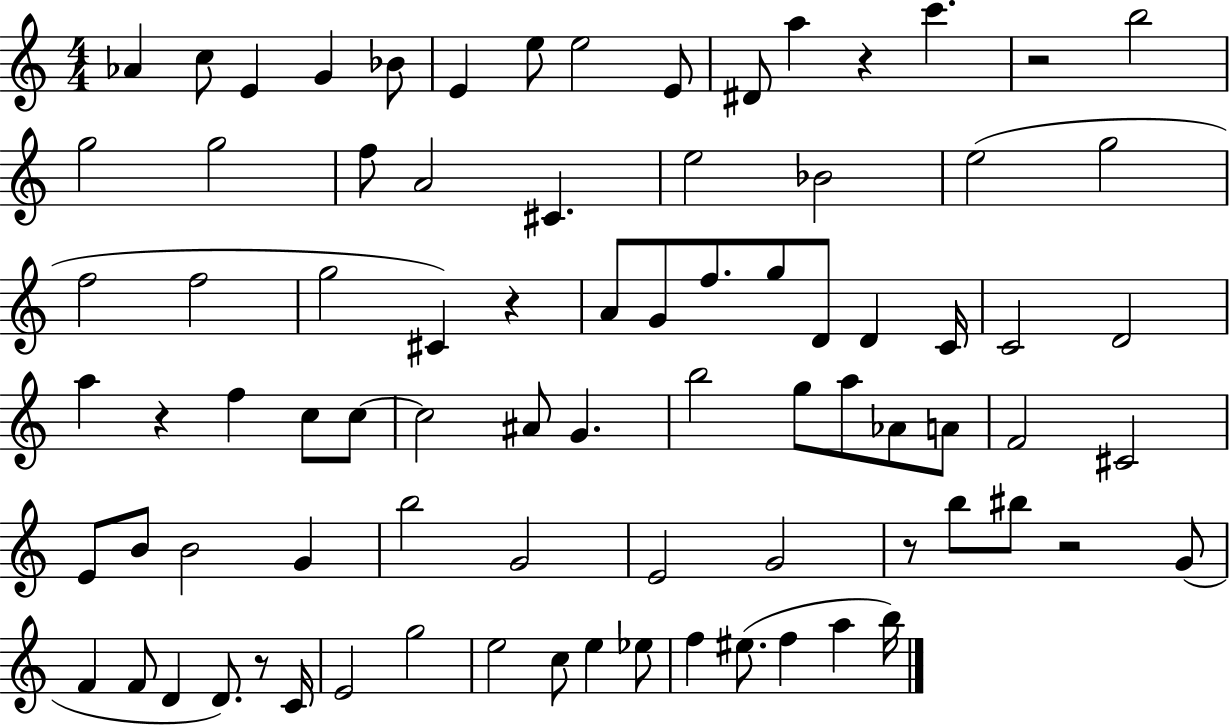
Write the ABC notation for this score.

X:1
T:
M:4/4
L:1/8
K:C
_A2 c E2 G2 _B | E2 e e4 E | ^D a2 z2 c'3 | z4 b4 |
g4 g4 | f A4 ^C3 | e4 _B4 | (e4 g4 |
f4 f4 | g4 ^C2) z2 | A G f3/2 g D D2 C/2 | C4 D4 |
a2 z2 f2 c c- | c4 ^A G3 | b4 g a _A =A | F4 ^C4 |
E B B4 G2 | b4 G4 | E4 G4 | z b ^b z4 (G |
F2 F D2 D3/2) z C/2 | E4 g4 | e4 c e2 _e | f2 (^e3/2 f2 a2 b/2) |]